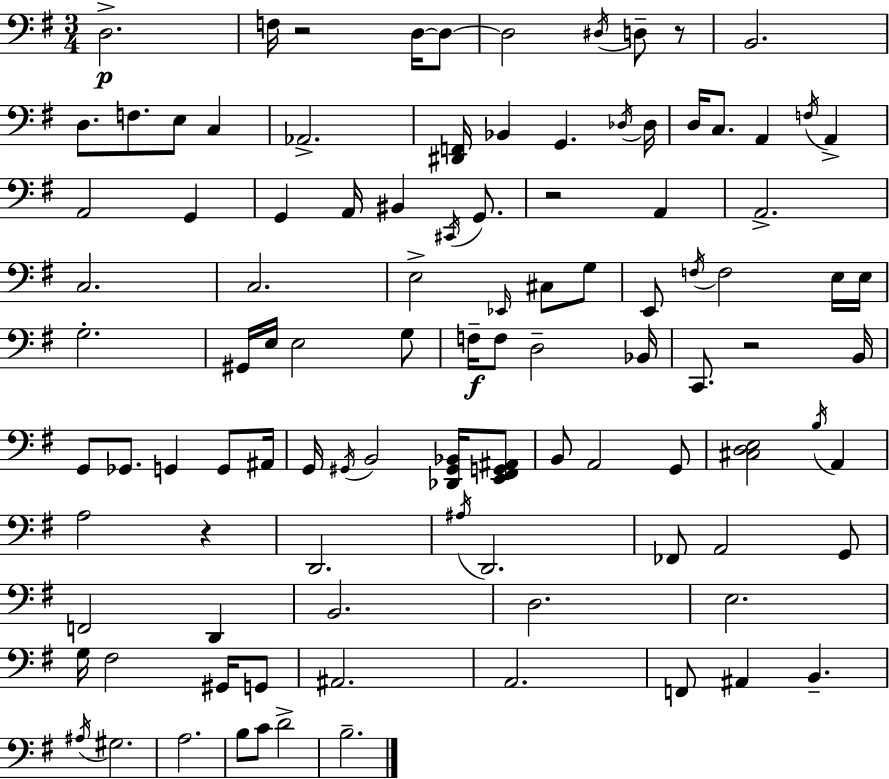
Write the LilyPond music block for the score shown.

{
  \clef bass
  \numericTimeSignature
  \time 3/4
  \key g \major
  d2.->\p | f16 r2 d16~ d8~ | d2 \acciaccatura { dis16 } d8-- r8 | b,2. | \break d8. f8. e8 c4 | aes,2.-> | <dis, f,>16 bes,4 g,4. \acciaccatura { des16 } des16 | d16 c8. a,4 \acciaccatura { f16 } a,4-> | \break a,2 g,4 | g,4 a,16 bis,4 \acciaccatura { cis,16 } g,8. | r2 a,4 | a,2.-> | \break c2. | c2. | e2-> \grace { ees,16 } cis8 g8 | e,8 \acciaccatura { f16 } f2 e16 e16 | \break g2.-. | gis,16 e16 e2 g8 | f16--\f f8 d2-- bes,16 | c,8. r2 b,16 | \break g,8 ges,8. g,4 g,8 ais,16 | g,16 \acciaccatura { gis,16 } b,2 <des, gis, bes,>16 <e, fis, g, ais,>8 | b,8 a,2 g,8 | <cis d e>2 \acciaccatura { b16 } a,4 | \break a2 r4 | d,2. | \acciaccatura { ais16 } d,2. | fes,8 a,2 g,8 | \break f,2 d,4 | b,2. | d2. | e2. | \break g16 fis2 gis,16 g,8 | ais,2. | a,2. | f,8 ais,4 b,4.-- | \break \acciaccatura { ais16 } gis2. | a2. | b8 c'8 d'2-> | b2.-- | \break \bar "|."
}